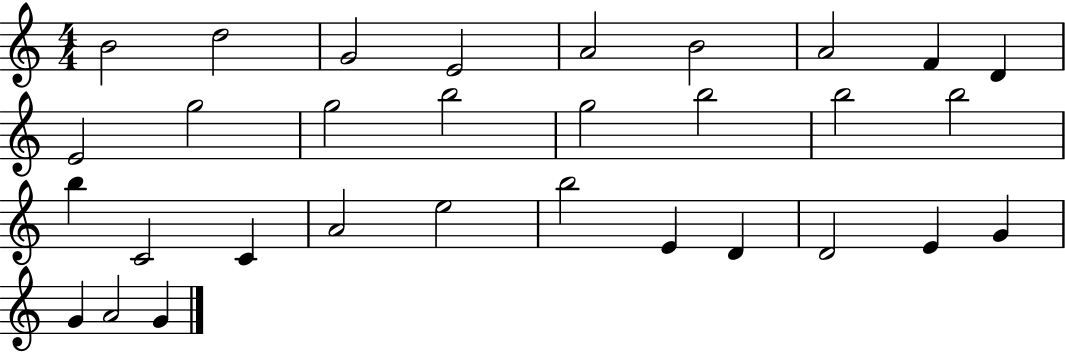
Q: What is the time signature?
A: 4/4